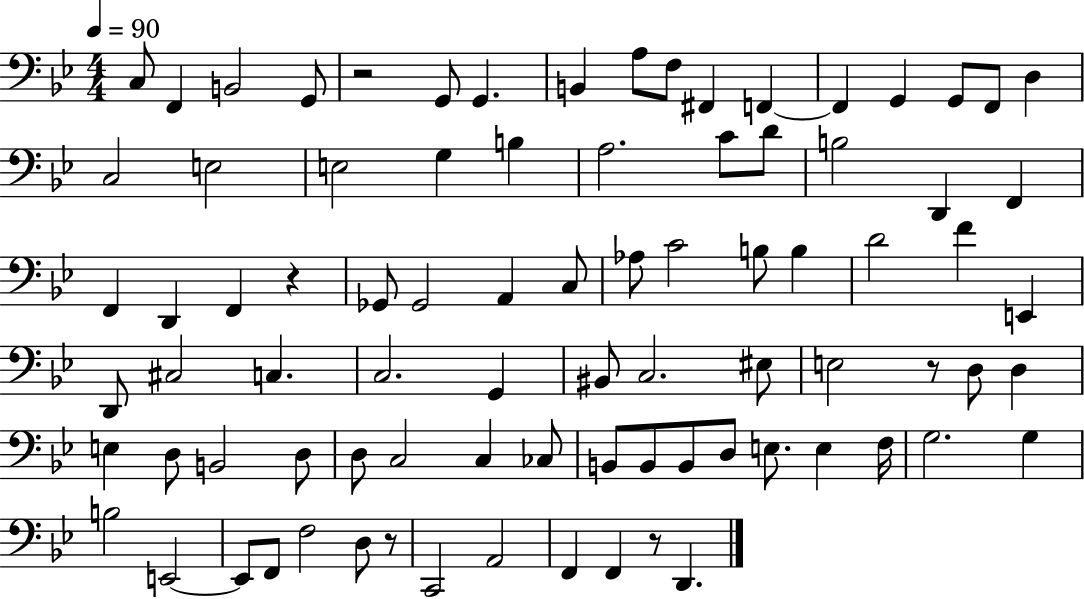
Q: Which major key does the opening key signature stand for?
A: Bb major